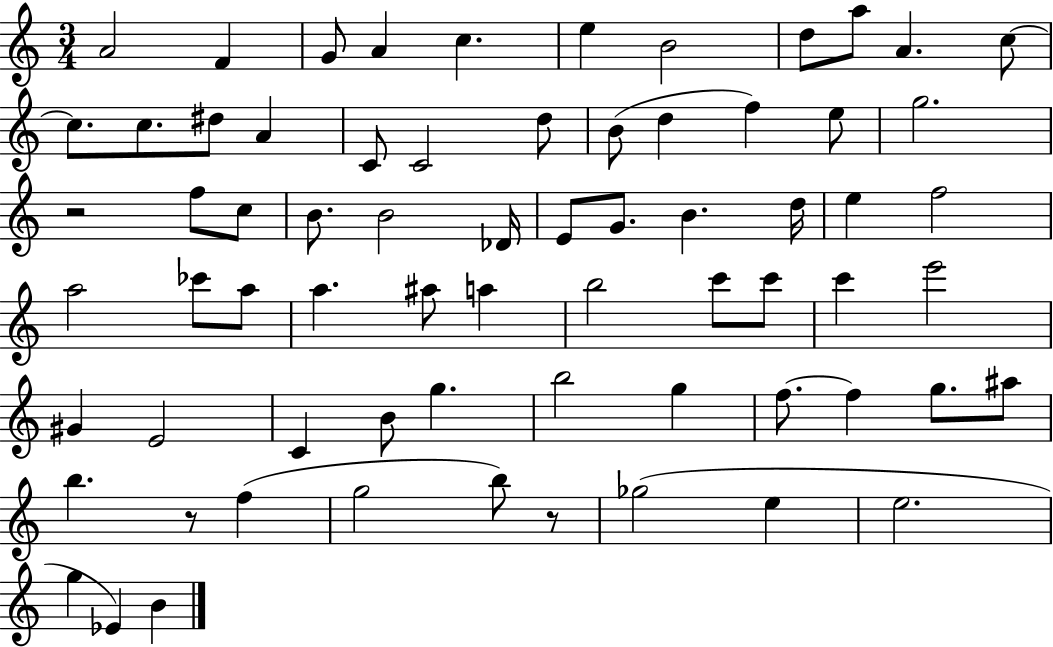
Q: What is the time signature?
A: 3/4